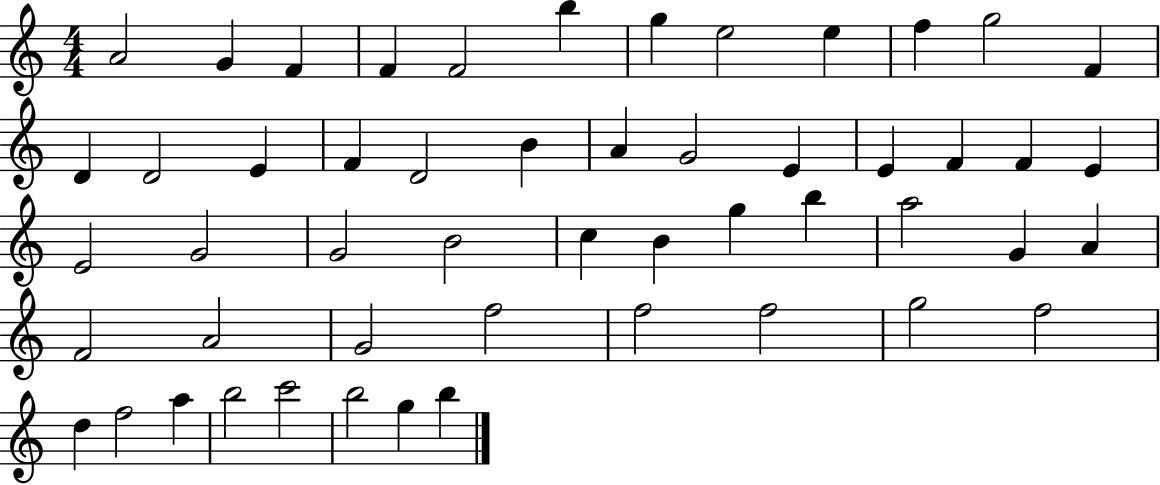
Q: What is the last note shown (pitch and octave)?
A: B5